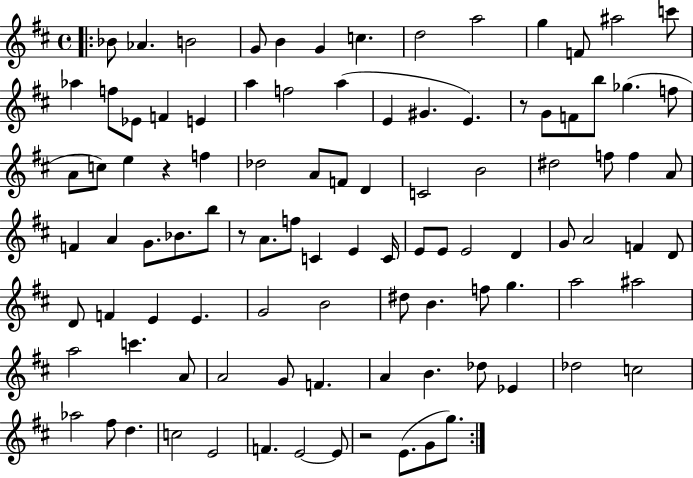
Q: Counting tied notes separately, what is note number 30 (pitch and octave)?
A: A4